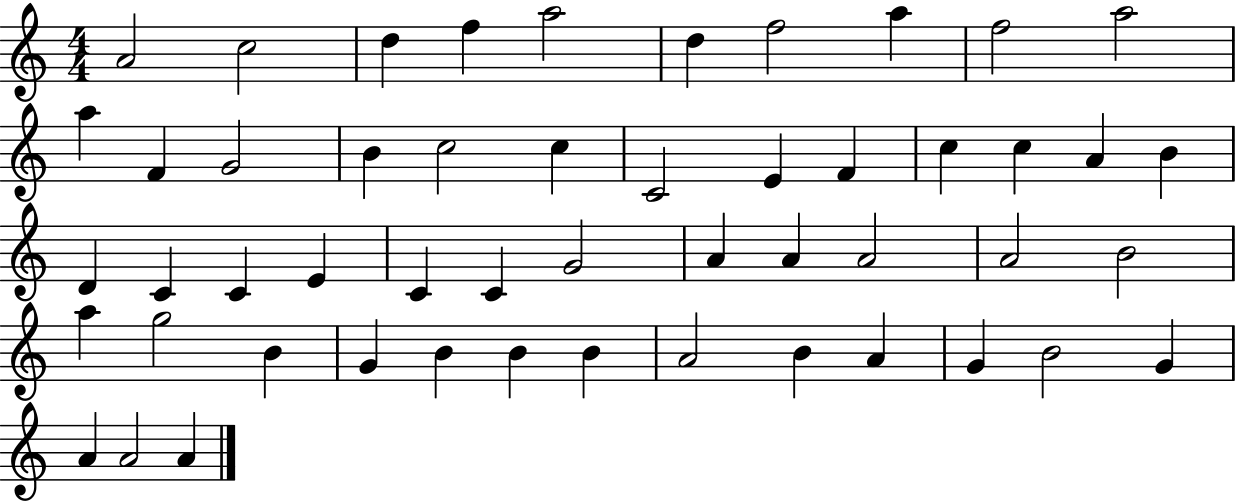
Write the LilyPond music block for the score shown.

{
  \clef treble
  \numericTimeSignature
  \time 4/4
  \key c \major
  a'2 c''2 | d''4 f''4 a''2 | d''4 f''2 a''4 | f''2 a''2 | \break a''4 f'4 g'2 | b'4 c''2 c''4 | c'2 e'4 f'4 | c''4 c''4 a'4 b'4 | \break d'4 c'4 c'4 e'4 | c'4 c'4 g'2 | a'4 a'4 a'2 | a'2 b'2 | \break a''4 g''2 b'4 | g'4 b'4 b'4 b'4 | a'2 b'4 a'4 | g'4 b'2 g'4 | \break a'4 a'2 a'4 | \bar "|."
}